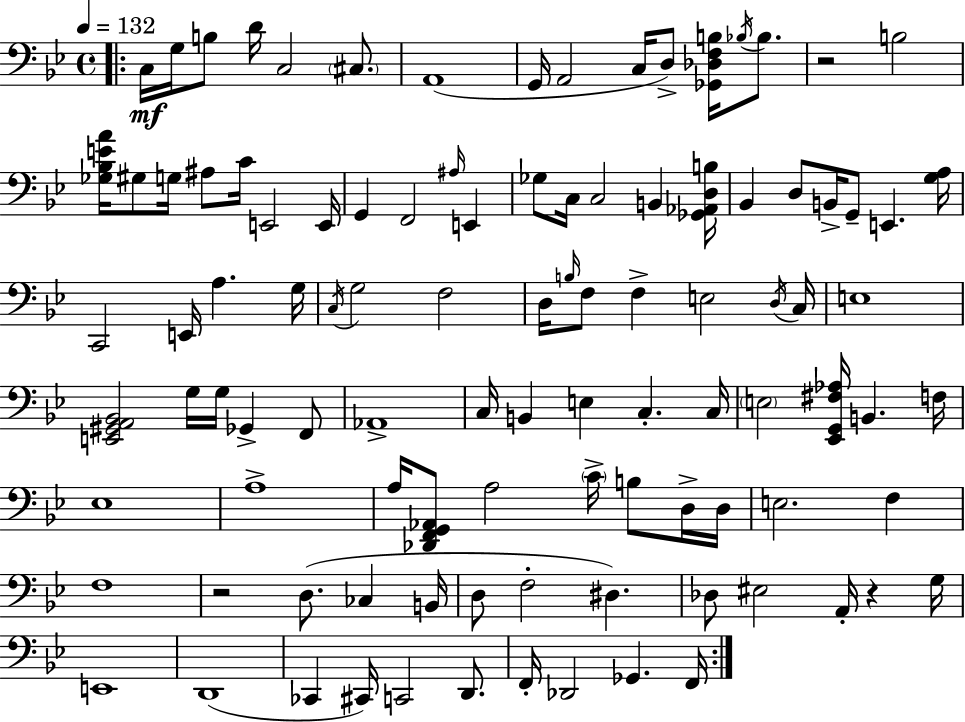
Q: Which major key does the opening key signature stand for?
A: Bb major